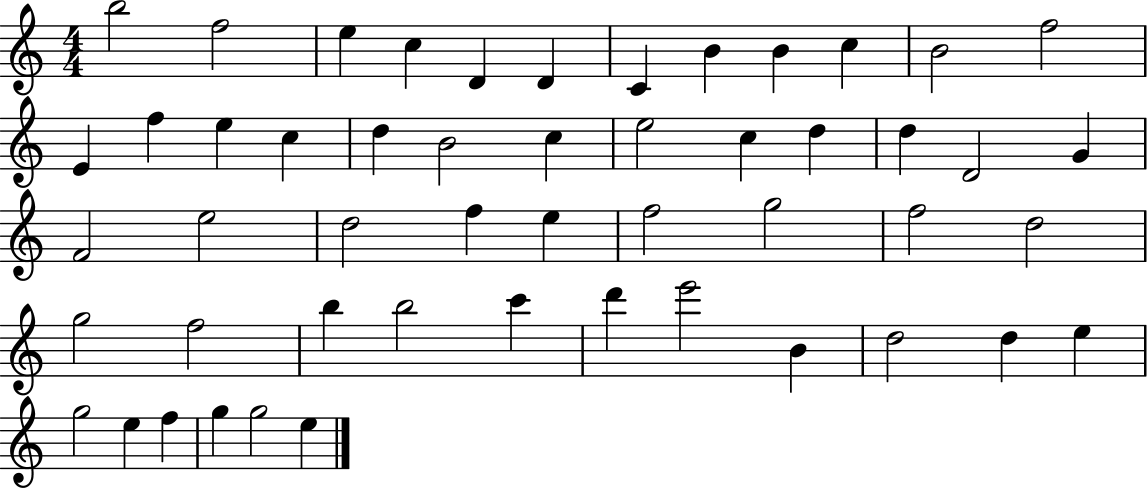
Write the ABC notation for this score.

X:1
T:
M:4/4
L:1/8
K:C
b4 f4 | e2 c2 D2 D2 | C2 B2 B2 c2 | B4 f4 |
E2 f2 e2 c2 | d2 B4 c2 | e4 c2 d2 | d2 D4 G2 |
F4 e4 | d4 f2 e2 | f4 g4 | f4 d4 |
g4 f4 | b2 b4 c'2 | d'2 e'4 B2 | d4 d2 e2 |
g4 e2 f2 | g2 g4 e2 |]